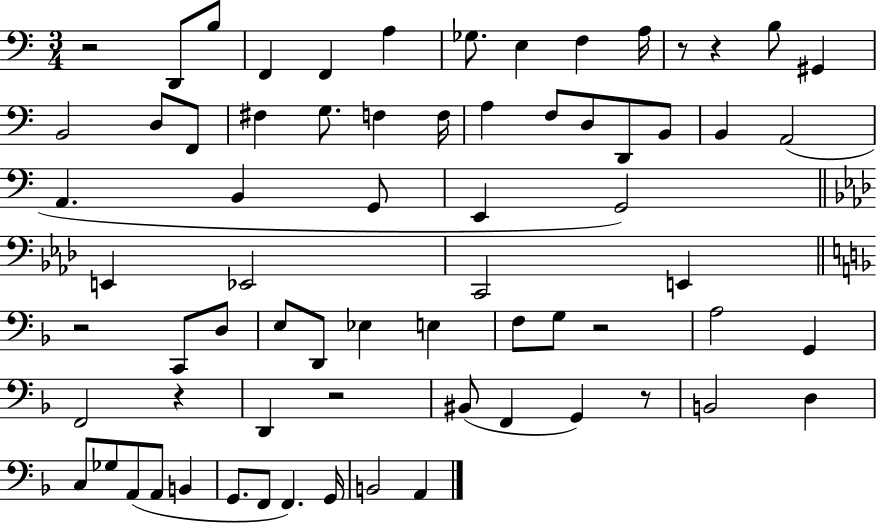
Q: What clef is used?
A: bass